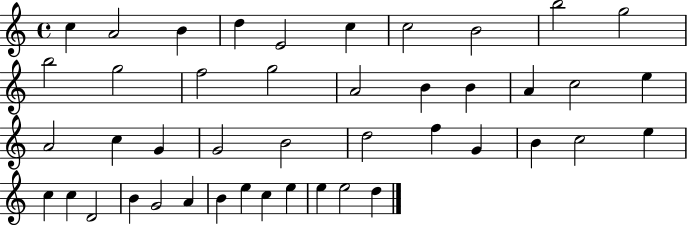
{
  \clef treble
  \time 4/4
  \defaultTimeSignature
  \key c \major
  c''4 a'2 b'4 | d''4 e'2 c''4 | c''2 b'2 | b''2 g''2 | \break b''2 g''2 | f''2 g''2 | a'2 b'4 b'4 | a'4 c''2 e''4 | \break a'2 c''4 g'4 | g'2 b'2 | d''2 f''4 g'4 | b'4 c''2 e''4 | \break c''4 c''4 d'2 | b'4 g'2 a'4 | b'4 e''4 c''4 e''4 | e''4 e''2 d''4 | \break \bar "|."
}